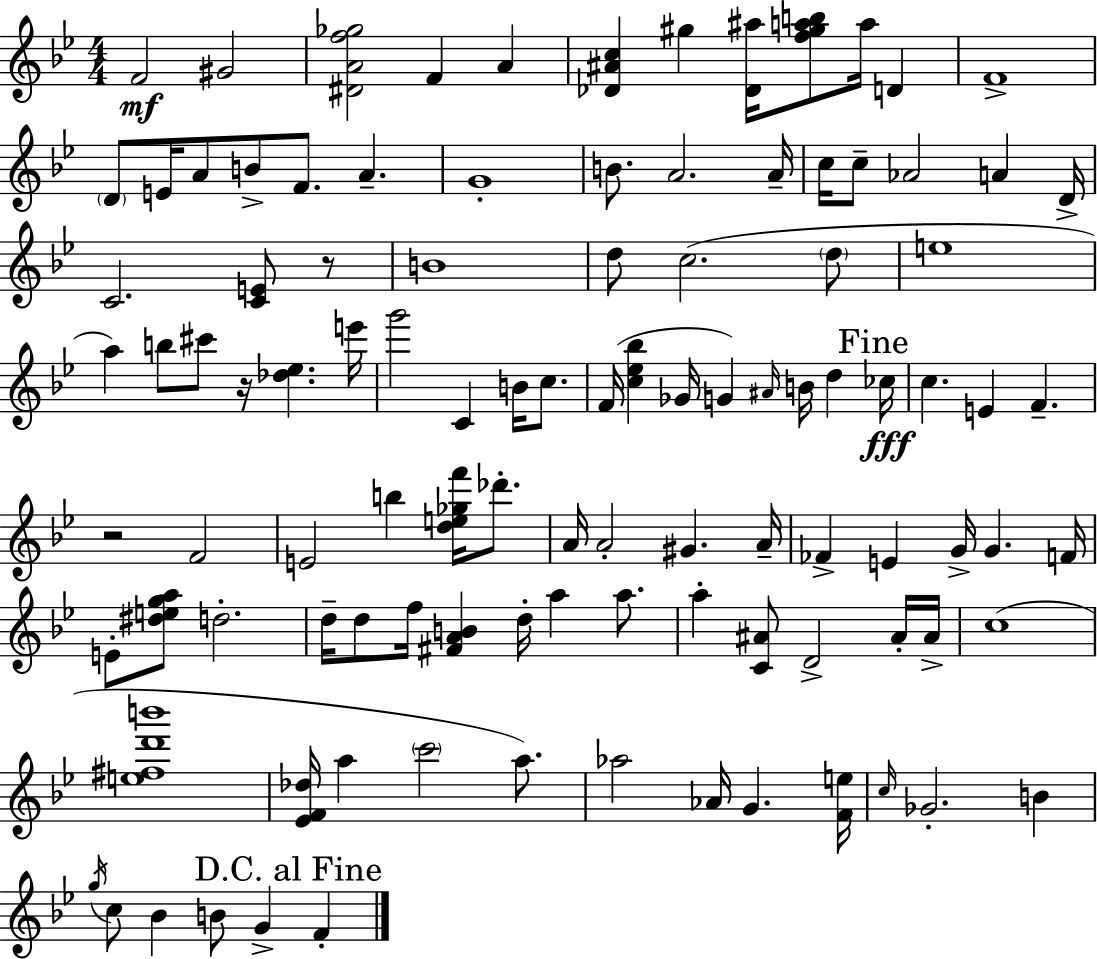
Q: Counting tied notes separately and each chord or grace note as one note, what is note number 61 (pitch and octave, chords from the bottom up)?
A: A4